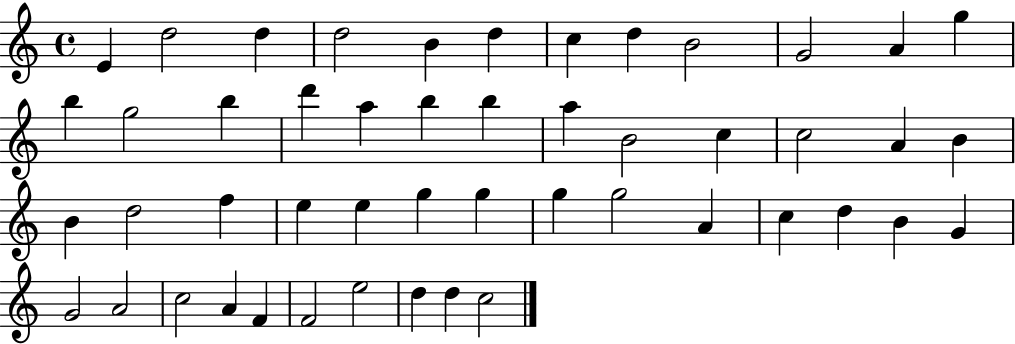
X:1
T:
M:C
L:1/8
K:C
E2 d4 d2 | d4 B2 d2 | c2 d2 B4 | G4 A2 g2 |
b2 g4 b2 | d'2 a2 b2 b2 | a2 B4 c2 | c4 A2 B2 |
B2 d4 f2 | e2 e2 g2 g2 | g2 g4 A2 | c2 d2 B2 G2 |
G4 A4 | c4 A2 F2 | F4 e4 | d2 d2 c4 |]